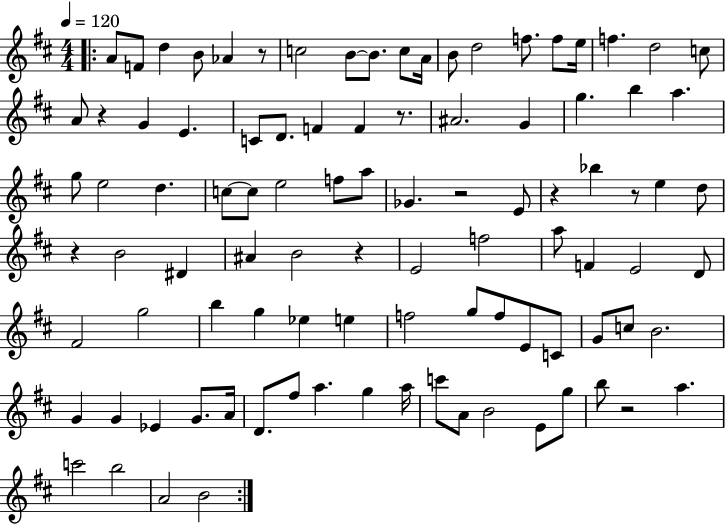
X:1
T:
M:4/4
L:1/8
Q:1/4=120
K:D
|: A =F d2 B _A2 z | =c4 B- B3/2 =c A/2 | B d4 =f3/2 =f e/2 | =f3 d4 =c |
A z2 G2 E3 | =C D3/2 =F2 =F2 z3/2 | ^A6 G2 | g3 b2 a3 |
g e4 d3 | =c- =c e4 =f a | _G3 z4 E | z2 _b2 z e2 d |
z2 B4 ^D2 | ^A2 B4 z2 | E4 =f4 | a =F2 E4 D |
F4 g4 | b2 g2 _e2 =e2 | =f4 g =f E =C | G =c B6 |
G2 G2 _E2 G3/2 A/2 | D3/2 f a3 g2 a/2 | =c' A B4 E g | b z4 a3 |
=c'4 b4 | A4 B4 :|